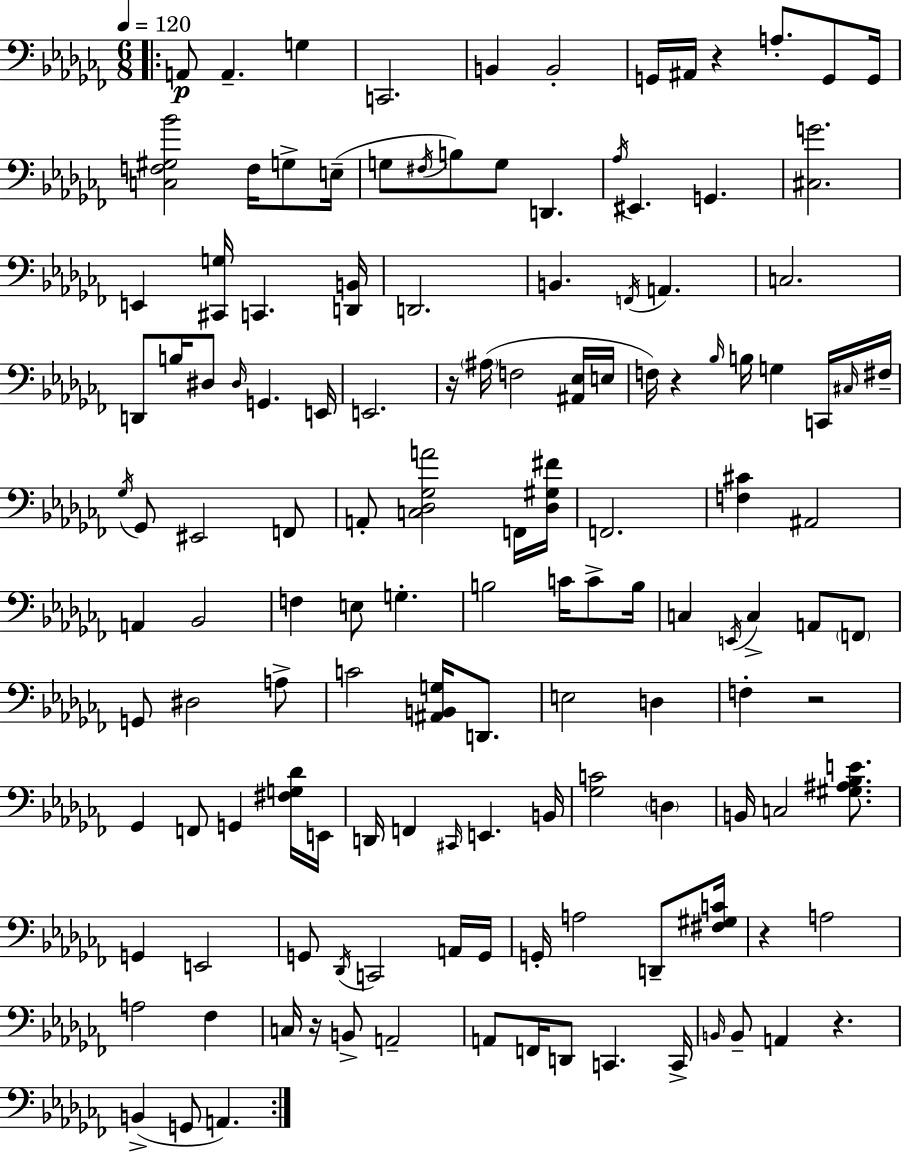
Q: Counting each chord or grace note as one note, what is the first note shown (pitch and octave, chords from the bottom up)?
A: A2